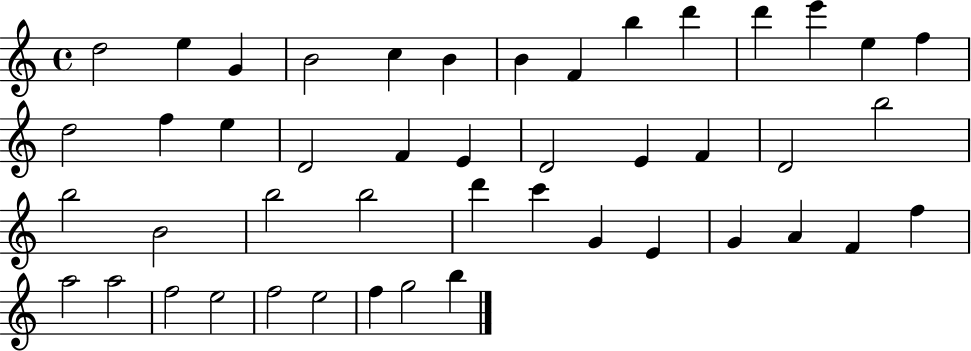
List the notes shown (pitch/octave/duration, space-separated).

D5/h E5/q G4/q B4/h C5/q B4/q B4/q F4/q B5/q D6/q D6/q E6/q E5/q F5/q D5/h F5/q E5/q D4/h F4/q E4/q D4/h E4/q F4/q D4/h B5/h B5/h B4/h B5/h B5/h D6/q C6/q G4/q E4/q G4/q A4/q F4/q F5/q A5/h A5/h F5/h E5/h F5/h E5/h F5/q G5/h B5/q